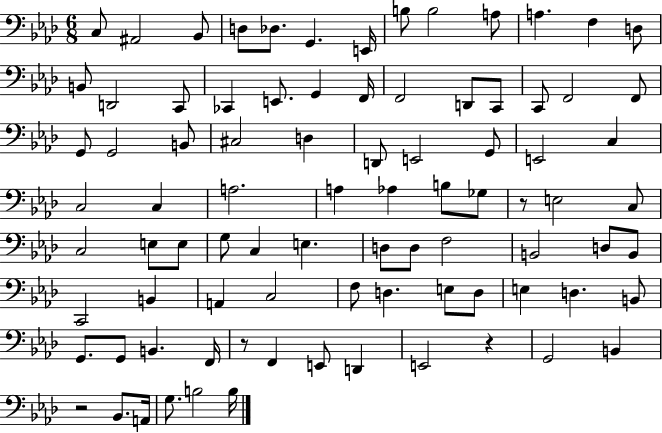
X:1
T:
M:6/8
L:1/8
K:Ab clef=bass
C, ^A,,4 B,, | =D, _D,3/2 G,,3 =E,,/2 | =B, =B,4 =A, | =A,3 F,2 =D, |
=B,, =D,,4 C,, | _C,,2 =E,,3/2 G,,2 F,,/2 | F,,4 =D,, C,, | C,, F,,4 F,, |
G,, G,,4 =B,, | ^C,4 =D,2 | =D,, =E,,4 G,, | =E,,4 C,2 |
C,4 C,2 | =A,6 | =A,2 _A,2 =B, _G, | z =E,4 C, |
C,4 =E, =E, | G, C,2 =E,3 | =D, =D, F,4 | =B,,4 =D, =B,, |
C,,4 =B,,2 | =A,,2 C,4 | F, =D,3 =E, =D, | =E,2 =D,3 =B,, |
G,,3/2 G,, =B,,3 F,,/2 | z F,,2 =E,, =D,,2 | =E,,4 z2 | G,,4 =B,,2 |
z4 B,,3/2 =A,,/2 | G,3/2 =B,4 =B,/2 |]